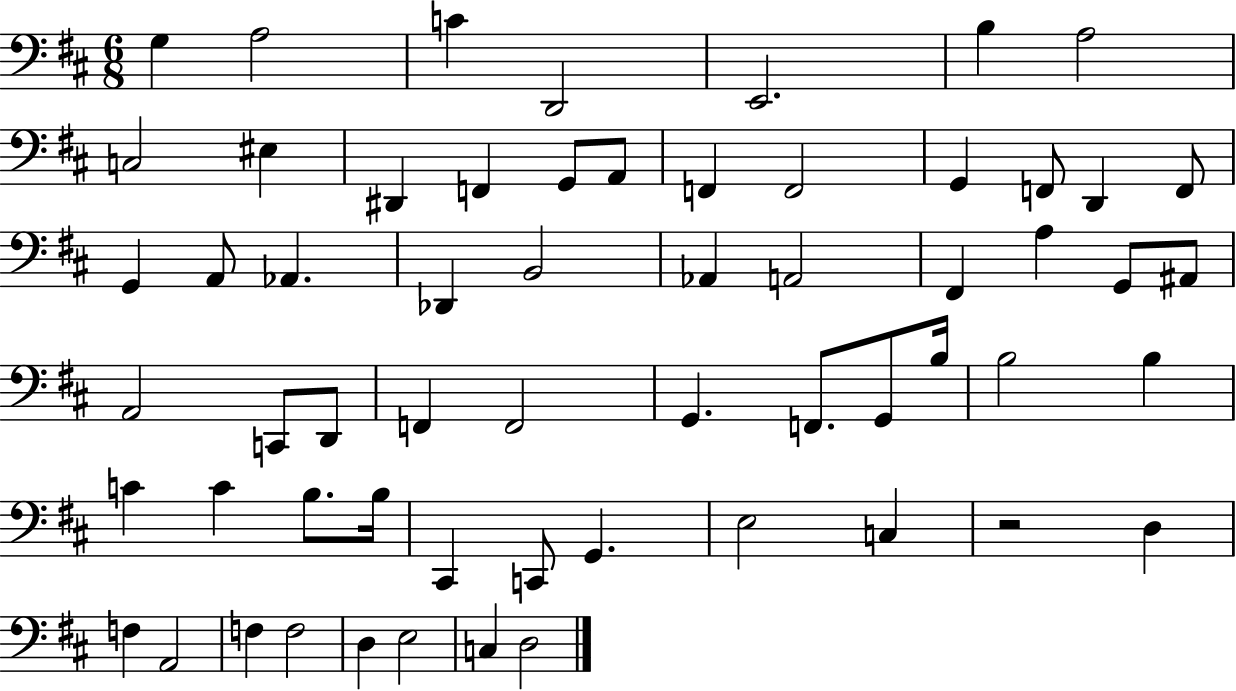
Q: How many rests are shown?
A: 1